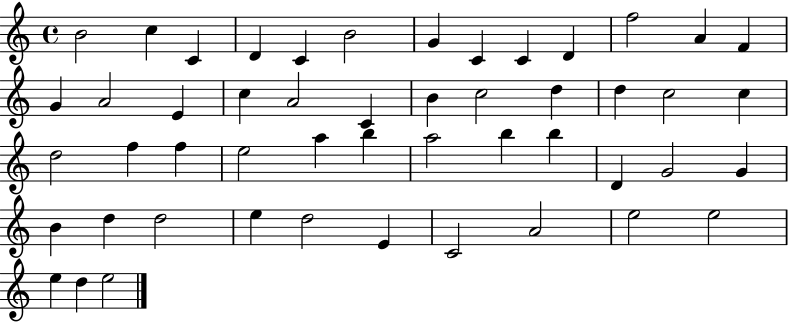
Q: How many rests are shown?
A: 0